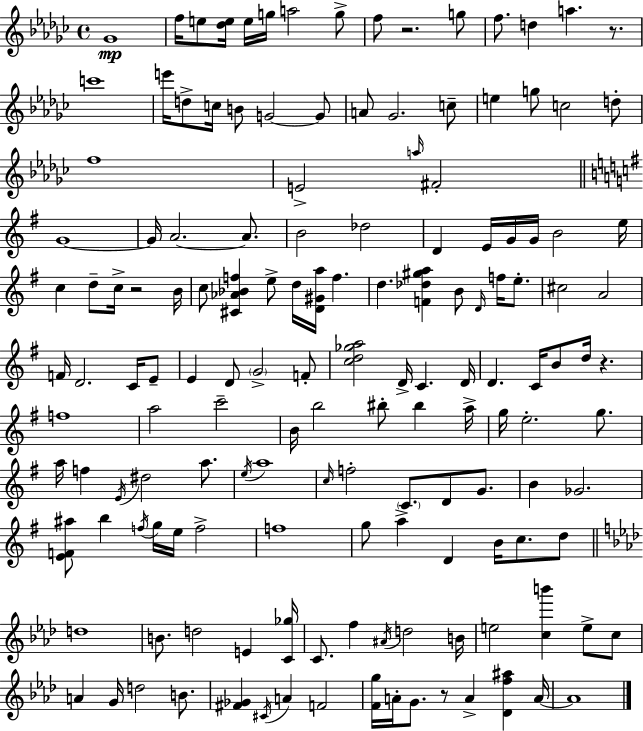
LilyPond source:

{
  \clef treble
  \time 4/4
  \defaultTimeSignature
  \key ees \minor
  ges'1\mp | f''16 e''8 <des'' e''>16 e''16 g''16 a''2 g''8-> | f''8 r2. g''8 | f''8. d''4 a''4. r8. | \break c'''1 | e'''16 d''8-> c''16 b'8 g'2~ g'8 | a'8 ges'2. c''8-- | e''4 g''8 c''2 d''8-. | \break f''1 | e'2-> \grace { a''16 } fis'2-. | \bar "||" \break \key e \minor g'1~ | g'16 a'2.~ a'8. | b'2 des''2 | d'4 e'16 g'16 g'16 b'2 e''16 | \break c''4 d''8-- c''16-> r2 b'16 | c''8 <cis' aes' bes' f''>4 e''8-> d''16 <d' gis' a''>16 f''4. | d''4. <f' des'' gis'' a''>4 b'8 \grace { d'16 } f''16 e''8.-. | cis''2 a'2 | \break f'16 d'2. c'16 e'8-- | e'4 d'8 \parenthesize g'2-> f'8-. | <c'' d'' ges'' a''>2 d'16-> c'4. d'16 | d'4. c'16 b'8 d''16 r4. | \break f''1 | a''2 c'''2-- | b'16 b''2 bis''8-. bis''4 a''16-> | g''16 e''2.-. g''8. | \break a''16 f''4 \acciaccatura { e'16 } dis''2 a''8. | \acciaccatura { e''16 } a''1 | \grace { c''16 } f''2-. \parenthesize c'8. d'8 g'8. | b'4 ges'2. | \break <e' f' ais''>8 b''4 \acciaccatura { f''16 } g''16 e''16 f''2-> | f''1 | g''8 a''4-> d'4 b'16 c''8. d''8 | \bar "||" \break \key aes \major d''1 | b'8. d''2 e'4 <c' ges''>16 | c'8. f''4 \acciaccatura { ais'16 } d''2 b'16 | e''2 <c'' b'''>4 e''8-> c''8 | \break a'4 g'16 d''2 b'8. | <fis' ges'>4 \acciaccatura { cis'16 } a'4 f'2 | <f' g''>16 a'16-. g'8. r8 a'4-> <des' f'' ais''>4 a'16~ | a'1 | \break \bar "|."
}